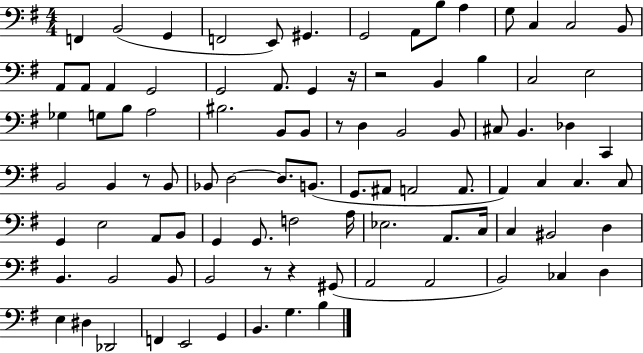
X:1
T:
M:4/4
L:1/8
K:G clef=bass
=F,,2 (B,,4 G,,2 | =F,,4 E,,) ^G,,3 | G,,4 A,, B, A,2 | G, C,2 C,4 B,, |
A,, A,, A,,2 G,,4 | G,,4 A,,3/2 G,,2 z/2 | z4 B,,2 B,2 | C,4 E,4 |
_G,2 =G, B, A,4 | ^B,6 =B,, =B,, | z D,2 B,,4 B,, | ^C, B,,3 _D,2 =C,,2 |
B,,4 B,,2 z B,, | _B,, D,4- D,3/2 (=B,,3/2 | G,,3/2 ^A,, =A,,4 =A,,3/2 | A,,2) C,2 C,3 C, |
G,,2 E,4 A,, B,, | G,,2 G,,3/2 =F,4 A,/2 | _E,6 A,,3/2 C,/2 | C,2 ^B,,4 D,2 |
B,,3 B,,4 B,, | B,,4 z z2 (^G,, | A,,4 A,,4 | B,,4) _C,2 D,2 |
E,2 ^D,2 _D,,4 | =F,,2 E,,4 G,,2 | B,,3 G,3 B,2 |]